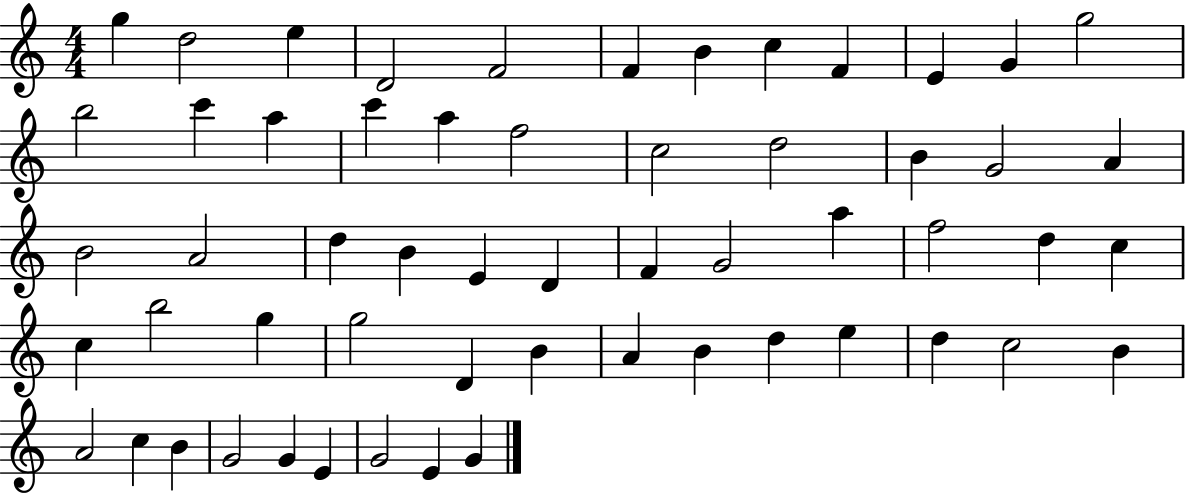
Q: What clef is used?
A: treble